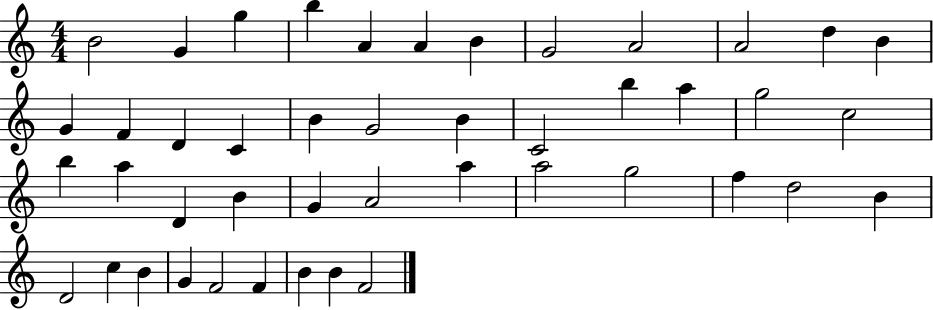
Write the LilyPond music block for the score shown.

{
  \clef treble
  \numericTimeSignature
  \time 4/4
  \key c \major
  b'2 g'4 g''4 | b''4 a'4 a'4 b'4 | g'2 a'2 | a'2 d''4 b'4 | \break g'4 f'4 d'4 c'4 | b'4 g'2 b'4 | c'2 b''4 a''4 | g''2 c''2 | \break b''4 a''4 d'4 b'4 | g'4 a'2 a''4 | a''2 g''2 | f''4 d''2 b'4 | \break d'2 c''4 b'4 | g'4 f'2 f'4 | b'4 b'4 f'2 | \bar "|."
}